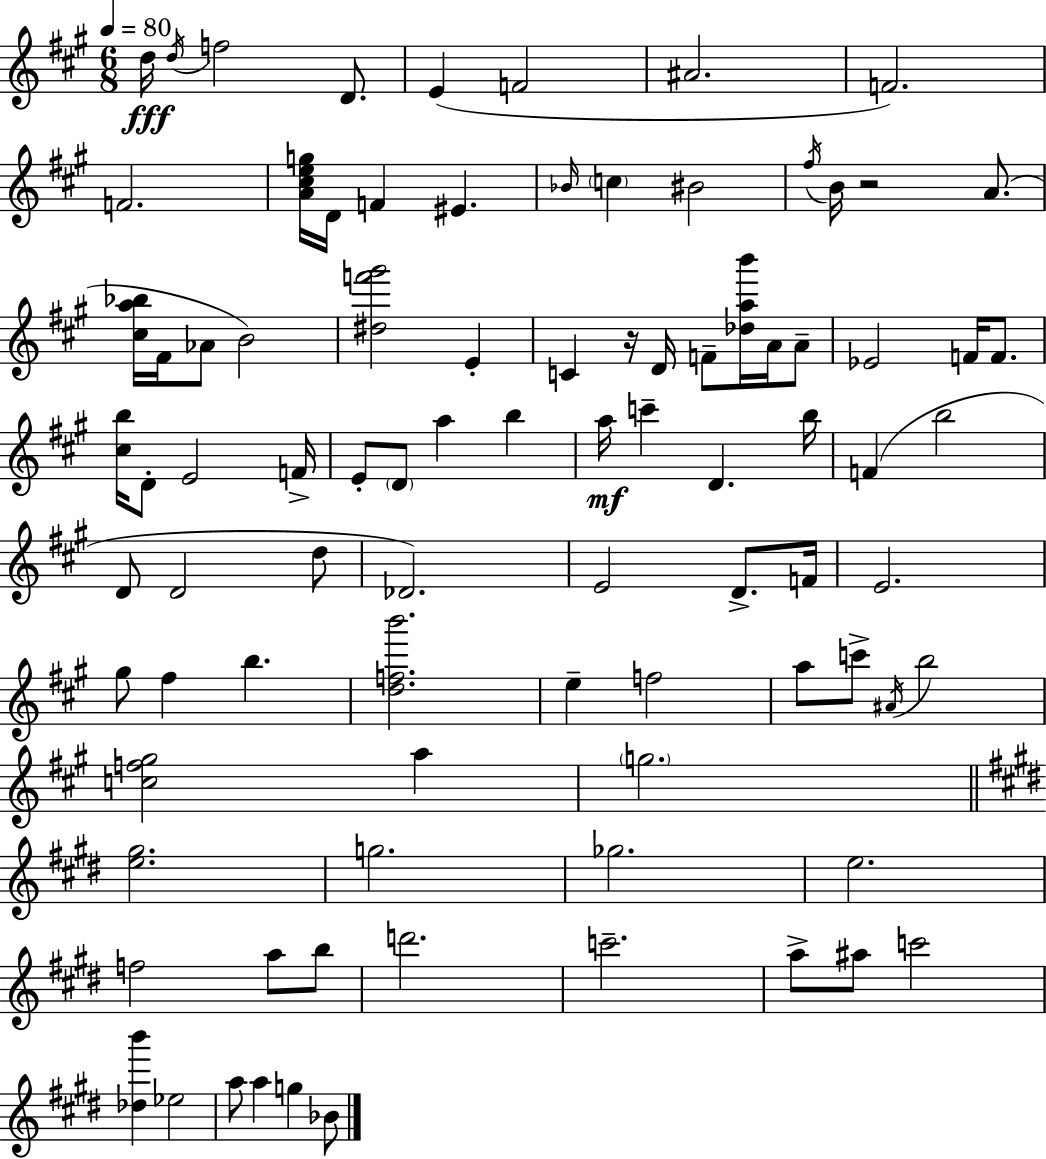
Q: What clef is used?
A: treble